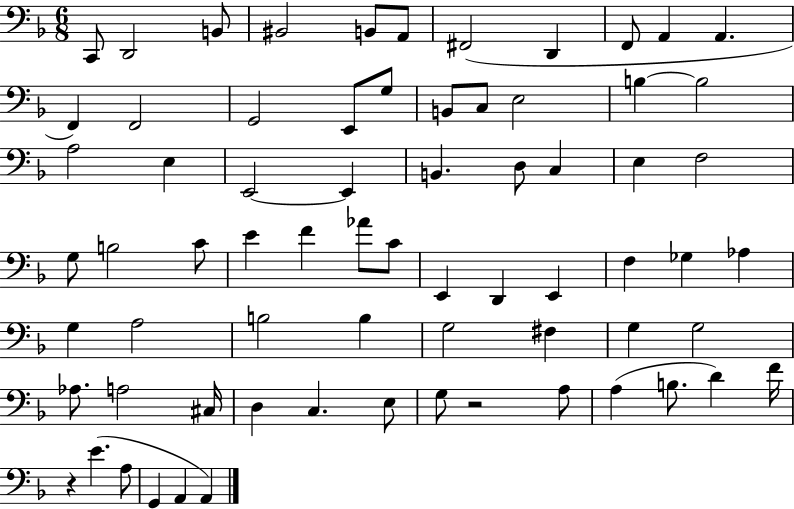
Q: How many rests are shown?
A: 2